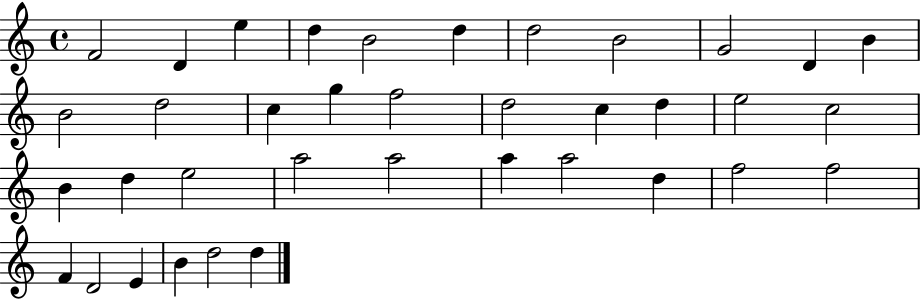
X:1
T:
M:C
L:1/8
K:C
F4 D2 e2 | d2 B4 d2 | d4 B4 | G4 D2 B2 |
B4 d4 | c2 g2 f4 | d4 c2 d2 | e4 c4 |
B2 d2 e4 | a4 a4 | a2 a4 d2 | f4 f4 |
F2 D4 E2 | B2 d4 d2 |]